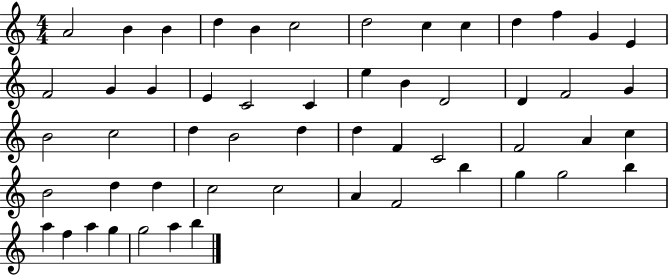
{
  \clef treble
  \numericTimeSignature
  \time 4/4
  \key c \major
  a'2 b'4 b'4 | d''4 b'4 c''2 | d''2 c''4 c''4 | d''4 f''4 g'4 e'4 | \break f'2 g'4 g'4 | e'4 c'2 c'4 | e''4 b'4 d'2 | d'4 f'2 g'4 | \break b'2 c''2 | d''4 b'2 d''4 | d''4 f'4 c'2 | f'2 a'4 c''4 | \break b'2 d''4 d''4 | c''2 c''2 | a'4 f'2 b''4 | g''4 g''2 b''4 | \break a''4 f''4 a''4 g''4 | g''2 a''4 b''4 | \bar "|."
}